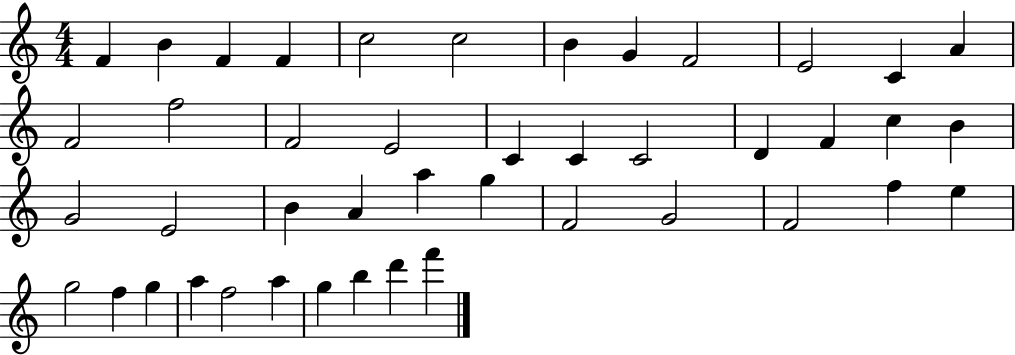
X:1
T:
M:4/4
L:1/8
K:C
F2 B2 F2 F2 | c4 c4 | B2 G2 F4 | E4 C2 A2 |
F4 f4 | F4 E4 | C2 C2 C4 | D2 F2 c2 B2 |
G4 E4 | B2 A2 a2 g2 | F4 G4 | F4 f2 e2 |
g4 f2 g2 | a2 f4 a2 | g2 b2 d'2 f'2 |]